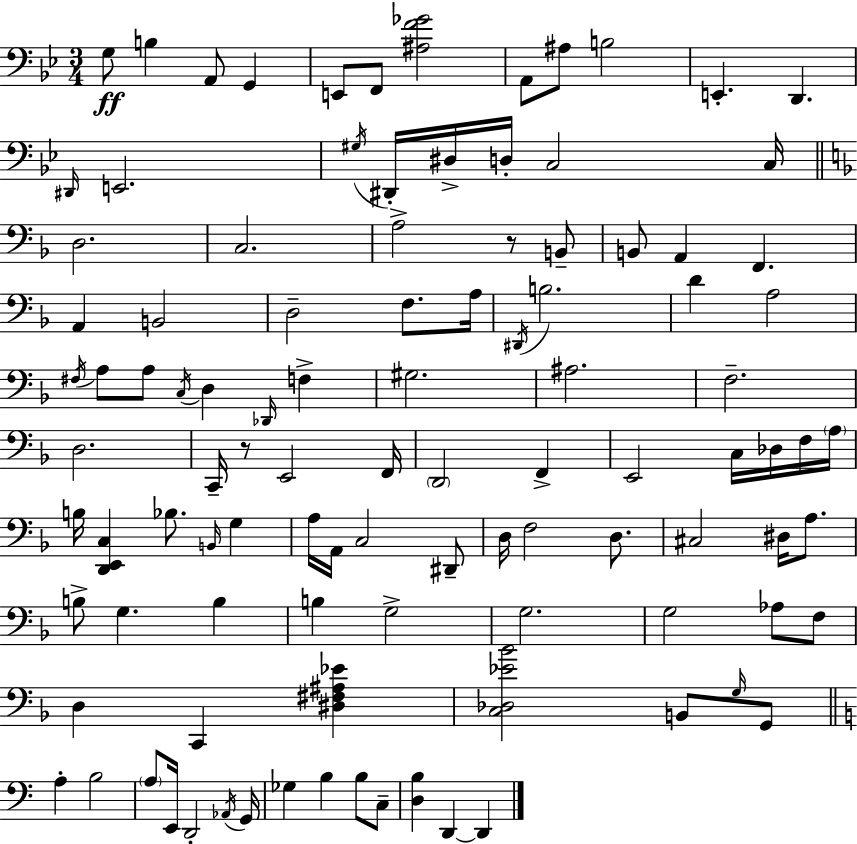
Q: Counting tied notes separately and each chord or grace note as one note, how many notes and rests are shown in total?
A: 104